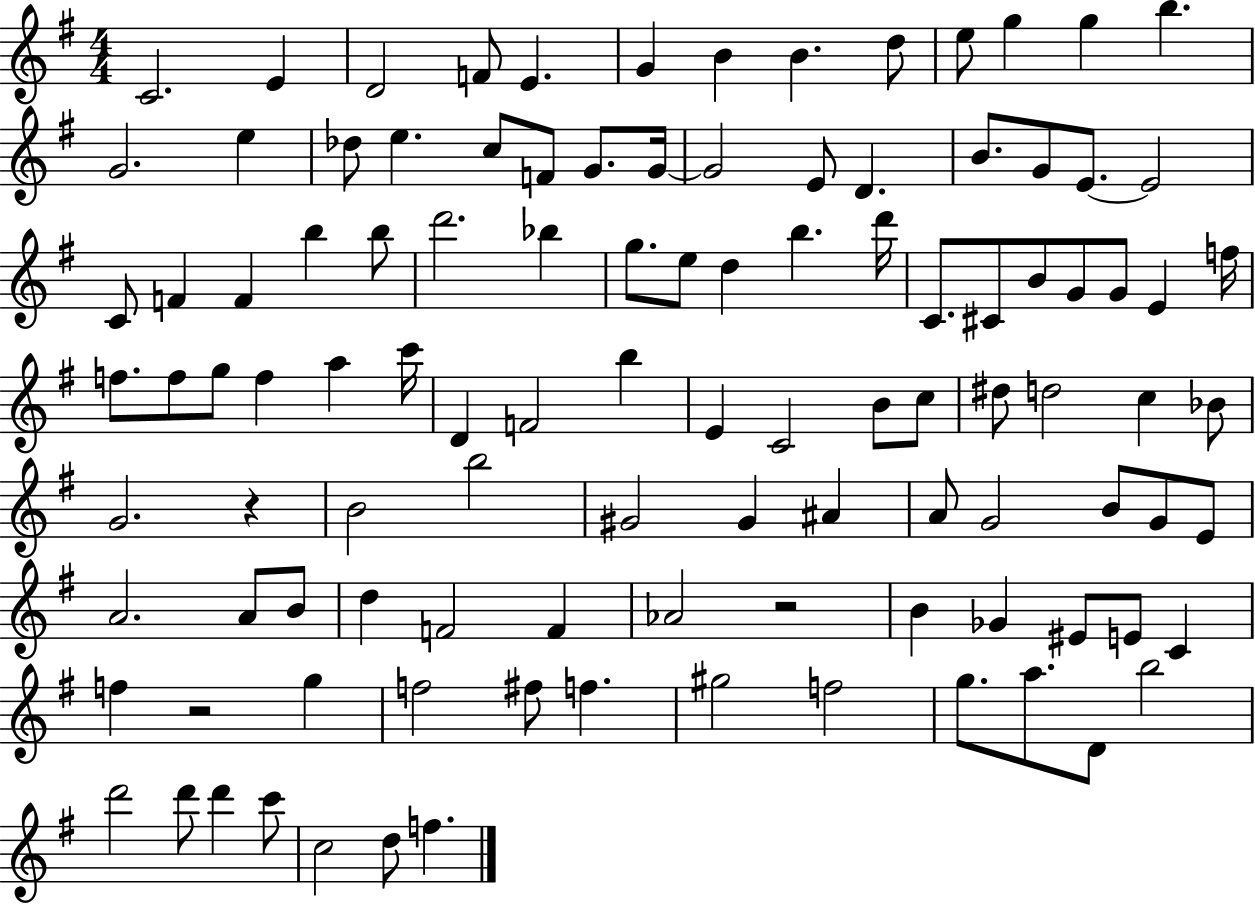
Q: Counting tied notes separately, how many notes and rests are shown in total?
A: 108